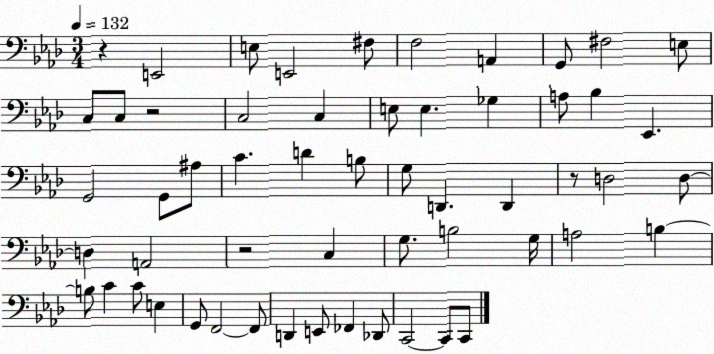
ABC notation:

X:1
T:
M:3/4
L:1/8
Q:1/4=132
K:Ab clef=bass
z2 =E,,4 | =E, =E,,4 ^F, | F,4 =A,,2 | G,, ^F,4 =E, |
C, C, z4 | C,4 C,2 | =E, =E,3 _G,2 | =A, B,2 E,,3 |
G,,4 G,, ^A, | C3 =D2 =B, | G, =D,,3 =D,,2 | z =D,4 =D,- |
=D,2 =A,,4 | z4 C,2 | G,3/2 =B,4 G,/2 | =A,4 =B,2- |
=B, C2 C =E,2 | G,, F,,4- F,, | =D,,2 =E,, _F,,2 _D,, | C,,4- C,, C,, |]